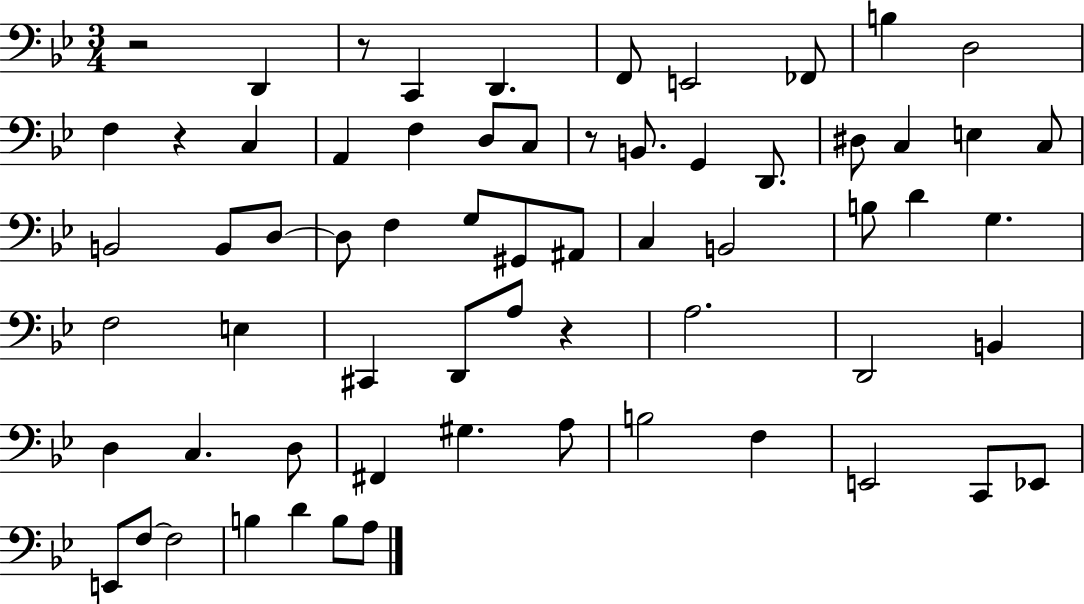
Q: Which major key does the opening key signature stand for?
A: Bb major